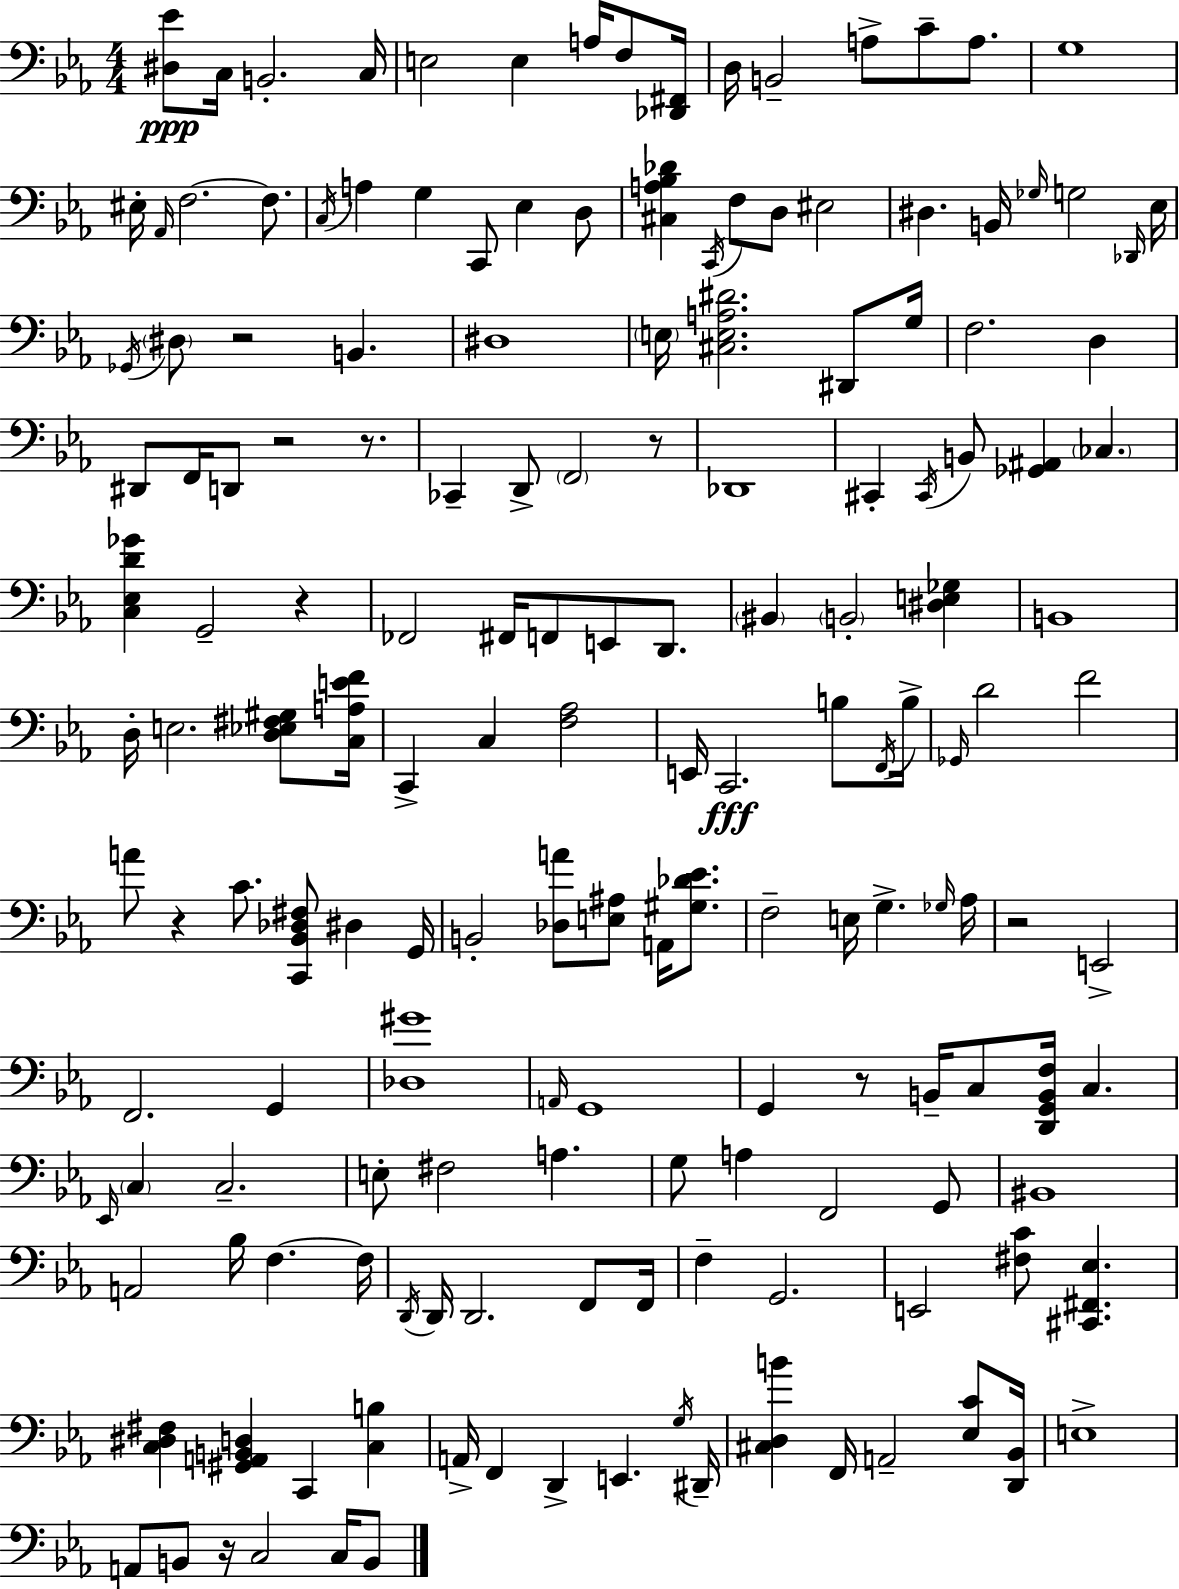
[D#3,Eb4]/e C3/s B2/h. C3/s E3/h E3/q A3/s F3/e [Db2,F#2]/s D3/s B2/h A3/e C4/e A3/e. G3/w E#3/s {Ab2/s} F3/h. F3/e. {C3/s} A3/q G3/q C2/e Eb3/q D3/e [C#3,A3,Bb3,Db4]/q {C2/s} F3/e D3/e E#3/h D#3/q. B2/s {Gb3/s} G3/h {Db2/s} Eb3/s {Gb2/s} D#3/e R/h B2/q. D#3/w E3/s [C#3,E3,A3,D#4]/h. D#2/e G3/s F3/h. D3/q D#2/e F2/s D2/e R/h R/e. Cb2/q D2/e F2/h R/e Db2/w C#2/q {C#2/s} B2/e [Gb2,A#2]/q Cb3/q. [C3,Eb3,D4,Gb4]/q G2/h R/q Fb2/h F#2/s F2/e E2/e D2/e. B#2/q B2/h [D#3,E3,Gb3]/q B2/w D3/s E3/h. [D3,Eb3,F#3,G#3]/e [C3,A3,E4,F4]/s C2/q C3/q [F3,Ab3]/h E2/s C2/h. B3/e {F2/s} B3/s {Gb2/s} D4/h F4/h A4/e R/q C4/e. [C2,Bb2,Db3,F#3]/e D#3/q G2/s B2/h [Db3,A4]/e [E3,A#3]/e A2/s [G#3,Db4,Eb4]/e. F3/h E3/s G3/q. {Gb3/s} Ab3/s R/h E2/h F2/h. G2/q [Db3,G#4]/w {A2/s} G2/w G2/q R/e B2/s C3/e [D2,G2,B2,F3]/s C3/q. {Eb2/s} C3/q C3/h. E3/e F#3/h A3/q. G3/e A3/q F2/h G2/e B#2/w A2/h Bb3/s F3/q. F3/s {D2/s} D2/s D2/h. F2/e F2/s F3/q G2/h. E2/h [F#3,C4]/e [C#2,F#2,Eb3]/q. [C3,D#3,F#3]/q [G#2,A2,B2,D3]/q C2/q [C3,B3]/q A2/s F2/q D2/q E2/q. {G3/s} D#2/s [C#3,D3,B4]/q F2/s A2/h [Eb3,C4]/e [D2,Bb2]/s E3/w A2/e B2/e R/s C3/h C3/s B2/e